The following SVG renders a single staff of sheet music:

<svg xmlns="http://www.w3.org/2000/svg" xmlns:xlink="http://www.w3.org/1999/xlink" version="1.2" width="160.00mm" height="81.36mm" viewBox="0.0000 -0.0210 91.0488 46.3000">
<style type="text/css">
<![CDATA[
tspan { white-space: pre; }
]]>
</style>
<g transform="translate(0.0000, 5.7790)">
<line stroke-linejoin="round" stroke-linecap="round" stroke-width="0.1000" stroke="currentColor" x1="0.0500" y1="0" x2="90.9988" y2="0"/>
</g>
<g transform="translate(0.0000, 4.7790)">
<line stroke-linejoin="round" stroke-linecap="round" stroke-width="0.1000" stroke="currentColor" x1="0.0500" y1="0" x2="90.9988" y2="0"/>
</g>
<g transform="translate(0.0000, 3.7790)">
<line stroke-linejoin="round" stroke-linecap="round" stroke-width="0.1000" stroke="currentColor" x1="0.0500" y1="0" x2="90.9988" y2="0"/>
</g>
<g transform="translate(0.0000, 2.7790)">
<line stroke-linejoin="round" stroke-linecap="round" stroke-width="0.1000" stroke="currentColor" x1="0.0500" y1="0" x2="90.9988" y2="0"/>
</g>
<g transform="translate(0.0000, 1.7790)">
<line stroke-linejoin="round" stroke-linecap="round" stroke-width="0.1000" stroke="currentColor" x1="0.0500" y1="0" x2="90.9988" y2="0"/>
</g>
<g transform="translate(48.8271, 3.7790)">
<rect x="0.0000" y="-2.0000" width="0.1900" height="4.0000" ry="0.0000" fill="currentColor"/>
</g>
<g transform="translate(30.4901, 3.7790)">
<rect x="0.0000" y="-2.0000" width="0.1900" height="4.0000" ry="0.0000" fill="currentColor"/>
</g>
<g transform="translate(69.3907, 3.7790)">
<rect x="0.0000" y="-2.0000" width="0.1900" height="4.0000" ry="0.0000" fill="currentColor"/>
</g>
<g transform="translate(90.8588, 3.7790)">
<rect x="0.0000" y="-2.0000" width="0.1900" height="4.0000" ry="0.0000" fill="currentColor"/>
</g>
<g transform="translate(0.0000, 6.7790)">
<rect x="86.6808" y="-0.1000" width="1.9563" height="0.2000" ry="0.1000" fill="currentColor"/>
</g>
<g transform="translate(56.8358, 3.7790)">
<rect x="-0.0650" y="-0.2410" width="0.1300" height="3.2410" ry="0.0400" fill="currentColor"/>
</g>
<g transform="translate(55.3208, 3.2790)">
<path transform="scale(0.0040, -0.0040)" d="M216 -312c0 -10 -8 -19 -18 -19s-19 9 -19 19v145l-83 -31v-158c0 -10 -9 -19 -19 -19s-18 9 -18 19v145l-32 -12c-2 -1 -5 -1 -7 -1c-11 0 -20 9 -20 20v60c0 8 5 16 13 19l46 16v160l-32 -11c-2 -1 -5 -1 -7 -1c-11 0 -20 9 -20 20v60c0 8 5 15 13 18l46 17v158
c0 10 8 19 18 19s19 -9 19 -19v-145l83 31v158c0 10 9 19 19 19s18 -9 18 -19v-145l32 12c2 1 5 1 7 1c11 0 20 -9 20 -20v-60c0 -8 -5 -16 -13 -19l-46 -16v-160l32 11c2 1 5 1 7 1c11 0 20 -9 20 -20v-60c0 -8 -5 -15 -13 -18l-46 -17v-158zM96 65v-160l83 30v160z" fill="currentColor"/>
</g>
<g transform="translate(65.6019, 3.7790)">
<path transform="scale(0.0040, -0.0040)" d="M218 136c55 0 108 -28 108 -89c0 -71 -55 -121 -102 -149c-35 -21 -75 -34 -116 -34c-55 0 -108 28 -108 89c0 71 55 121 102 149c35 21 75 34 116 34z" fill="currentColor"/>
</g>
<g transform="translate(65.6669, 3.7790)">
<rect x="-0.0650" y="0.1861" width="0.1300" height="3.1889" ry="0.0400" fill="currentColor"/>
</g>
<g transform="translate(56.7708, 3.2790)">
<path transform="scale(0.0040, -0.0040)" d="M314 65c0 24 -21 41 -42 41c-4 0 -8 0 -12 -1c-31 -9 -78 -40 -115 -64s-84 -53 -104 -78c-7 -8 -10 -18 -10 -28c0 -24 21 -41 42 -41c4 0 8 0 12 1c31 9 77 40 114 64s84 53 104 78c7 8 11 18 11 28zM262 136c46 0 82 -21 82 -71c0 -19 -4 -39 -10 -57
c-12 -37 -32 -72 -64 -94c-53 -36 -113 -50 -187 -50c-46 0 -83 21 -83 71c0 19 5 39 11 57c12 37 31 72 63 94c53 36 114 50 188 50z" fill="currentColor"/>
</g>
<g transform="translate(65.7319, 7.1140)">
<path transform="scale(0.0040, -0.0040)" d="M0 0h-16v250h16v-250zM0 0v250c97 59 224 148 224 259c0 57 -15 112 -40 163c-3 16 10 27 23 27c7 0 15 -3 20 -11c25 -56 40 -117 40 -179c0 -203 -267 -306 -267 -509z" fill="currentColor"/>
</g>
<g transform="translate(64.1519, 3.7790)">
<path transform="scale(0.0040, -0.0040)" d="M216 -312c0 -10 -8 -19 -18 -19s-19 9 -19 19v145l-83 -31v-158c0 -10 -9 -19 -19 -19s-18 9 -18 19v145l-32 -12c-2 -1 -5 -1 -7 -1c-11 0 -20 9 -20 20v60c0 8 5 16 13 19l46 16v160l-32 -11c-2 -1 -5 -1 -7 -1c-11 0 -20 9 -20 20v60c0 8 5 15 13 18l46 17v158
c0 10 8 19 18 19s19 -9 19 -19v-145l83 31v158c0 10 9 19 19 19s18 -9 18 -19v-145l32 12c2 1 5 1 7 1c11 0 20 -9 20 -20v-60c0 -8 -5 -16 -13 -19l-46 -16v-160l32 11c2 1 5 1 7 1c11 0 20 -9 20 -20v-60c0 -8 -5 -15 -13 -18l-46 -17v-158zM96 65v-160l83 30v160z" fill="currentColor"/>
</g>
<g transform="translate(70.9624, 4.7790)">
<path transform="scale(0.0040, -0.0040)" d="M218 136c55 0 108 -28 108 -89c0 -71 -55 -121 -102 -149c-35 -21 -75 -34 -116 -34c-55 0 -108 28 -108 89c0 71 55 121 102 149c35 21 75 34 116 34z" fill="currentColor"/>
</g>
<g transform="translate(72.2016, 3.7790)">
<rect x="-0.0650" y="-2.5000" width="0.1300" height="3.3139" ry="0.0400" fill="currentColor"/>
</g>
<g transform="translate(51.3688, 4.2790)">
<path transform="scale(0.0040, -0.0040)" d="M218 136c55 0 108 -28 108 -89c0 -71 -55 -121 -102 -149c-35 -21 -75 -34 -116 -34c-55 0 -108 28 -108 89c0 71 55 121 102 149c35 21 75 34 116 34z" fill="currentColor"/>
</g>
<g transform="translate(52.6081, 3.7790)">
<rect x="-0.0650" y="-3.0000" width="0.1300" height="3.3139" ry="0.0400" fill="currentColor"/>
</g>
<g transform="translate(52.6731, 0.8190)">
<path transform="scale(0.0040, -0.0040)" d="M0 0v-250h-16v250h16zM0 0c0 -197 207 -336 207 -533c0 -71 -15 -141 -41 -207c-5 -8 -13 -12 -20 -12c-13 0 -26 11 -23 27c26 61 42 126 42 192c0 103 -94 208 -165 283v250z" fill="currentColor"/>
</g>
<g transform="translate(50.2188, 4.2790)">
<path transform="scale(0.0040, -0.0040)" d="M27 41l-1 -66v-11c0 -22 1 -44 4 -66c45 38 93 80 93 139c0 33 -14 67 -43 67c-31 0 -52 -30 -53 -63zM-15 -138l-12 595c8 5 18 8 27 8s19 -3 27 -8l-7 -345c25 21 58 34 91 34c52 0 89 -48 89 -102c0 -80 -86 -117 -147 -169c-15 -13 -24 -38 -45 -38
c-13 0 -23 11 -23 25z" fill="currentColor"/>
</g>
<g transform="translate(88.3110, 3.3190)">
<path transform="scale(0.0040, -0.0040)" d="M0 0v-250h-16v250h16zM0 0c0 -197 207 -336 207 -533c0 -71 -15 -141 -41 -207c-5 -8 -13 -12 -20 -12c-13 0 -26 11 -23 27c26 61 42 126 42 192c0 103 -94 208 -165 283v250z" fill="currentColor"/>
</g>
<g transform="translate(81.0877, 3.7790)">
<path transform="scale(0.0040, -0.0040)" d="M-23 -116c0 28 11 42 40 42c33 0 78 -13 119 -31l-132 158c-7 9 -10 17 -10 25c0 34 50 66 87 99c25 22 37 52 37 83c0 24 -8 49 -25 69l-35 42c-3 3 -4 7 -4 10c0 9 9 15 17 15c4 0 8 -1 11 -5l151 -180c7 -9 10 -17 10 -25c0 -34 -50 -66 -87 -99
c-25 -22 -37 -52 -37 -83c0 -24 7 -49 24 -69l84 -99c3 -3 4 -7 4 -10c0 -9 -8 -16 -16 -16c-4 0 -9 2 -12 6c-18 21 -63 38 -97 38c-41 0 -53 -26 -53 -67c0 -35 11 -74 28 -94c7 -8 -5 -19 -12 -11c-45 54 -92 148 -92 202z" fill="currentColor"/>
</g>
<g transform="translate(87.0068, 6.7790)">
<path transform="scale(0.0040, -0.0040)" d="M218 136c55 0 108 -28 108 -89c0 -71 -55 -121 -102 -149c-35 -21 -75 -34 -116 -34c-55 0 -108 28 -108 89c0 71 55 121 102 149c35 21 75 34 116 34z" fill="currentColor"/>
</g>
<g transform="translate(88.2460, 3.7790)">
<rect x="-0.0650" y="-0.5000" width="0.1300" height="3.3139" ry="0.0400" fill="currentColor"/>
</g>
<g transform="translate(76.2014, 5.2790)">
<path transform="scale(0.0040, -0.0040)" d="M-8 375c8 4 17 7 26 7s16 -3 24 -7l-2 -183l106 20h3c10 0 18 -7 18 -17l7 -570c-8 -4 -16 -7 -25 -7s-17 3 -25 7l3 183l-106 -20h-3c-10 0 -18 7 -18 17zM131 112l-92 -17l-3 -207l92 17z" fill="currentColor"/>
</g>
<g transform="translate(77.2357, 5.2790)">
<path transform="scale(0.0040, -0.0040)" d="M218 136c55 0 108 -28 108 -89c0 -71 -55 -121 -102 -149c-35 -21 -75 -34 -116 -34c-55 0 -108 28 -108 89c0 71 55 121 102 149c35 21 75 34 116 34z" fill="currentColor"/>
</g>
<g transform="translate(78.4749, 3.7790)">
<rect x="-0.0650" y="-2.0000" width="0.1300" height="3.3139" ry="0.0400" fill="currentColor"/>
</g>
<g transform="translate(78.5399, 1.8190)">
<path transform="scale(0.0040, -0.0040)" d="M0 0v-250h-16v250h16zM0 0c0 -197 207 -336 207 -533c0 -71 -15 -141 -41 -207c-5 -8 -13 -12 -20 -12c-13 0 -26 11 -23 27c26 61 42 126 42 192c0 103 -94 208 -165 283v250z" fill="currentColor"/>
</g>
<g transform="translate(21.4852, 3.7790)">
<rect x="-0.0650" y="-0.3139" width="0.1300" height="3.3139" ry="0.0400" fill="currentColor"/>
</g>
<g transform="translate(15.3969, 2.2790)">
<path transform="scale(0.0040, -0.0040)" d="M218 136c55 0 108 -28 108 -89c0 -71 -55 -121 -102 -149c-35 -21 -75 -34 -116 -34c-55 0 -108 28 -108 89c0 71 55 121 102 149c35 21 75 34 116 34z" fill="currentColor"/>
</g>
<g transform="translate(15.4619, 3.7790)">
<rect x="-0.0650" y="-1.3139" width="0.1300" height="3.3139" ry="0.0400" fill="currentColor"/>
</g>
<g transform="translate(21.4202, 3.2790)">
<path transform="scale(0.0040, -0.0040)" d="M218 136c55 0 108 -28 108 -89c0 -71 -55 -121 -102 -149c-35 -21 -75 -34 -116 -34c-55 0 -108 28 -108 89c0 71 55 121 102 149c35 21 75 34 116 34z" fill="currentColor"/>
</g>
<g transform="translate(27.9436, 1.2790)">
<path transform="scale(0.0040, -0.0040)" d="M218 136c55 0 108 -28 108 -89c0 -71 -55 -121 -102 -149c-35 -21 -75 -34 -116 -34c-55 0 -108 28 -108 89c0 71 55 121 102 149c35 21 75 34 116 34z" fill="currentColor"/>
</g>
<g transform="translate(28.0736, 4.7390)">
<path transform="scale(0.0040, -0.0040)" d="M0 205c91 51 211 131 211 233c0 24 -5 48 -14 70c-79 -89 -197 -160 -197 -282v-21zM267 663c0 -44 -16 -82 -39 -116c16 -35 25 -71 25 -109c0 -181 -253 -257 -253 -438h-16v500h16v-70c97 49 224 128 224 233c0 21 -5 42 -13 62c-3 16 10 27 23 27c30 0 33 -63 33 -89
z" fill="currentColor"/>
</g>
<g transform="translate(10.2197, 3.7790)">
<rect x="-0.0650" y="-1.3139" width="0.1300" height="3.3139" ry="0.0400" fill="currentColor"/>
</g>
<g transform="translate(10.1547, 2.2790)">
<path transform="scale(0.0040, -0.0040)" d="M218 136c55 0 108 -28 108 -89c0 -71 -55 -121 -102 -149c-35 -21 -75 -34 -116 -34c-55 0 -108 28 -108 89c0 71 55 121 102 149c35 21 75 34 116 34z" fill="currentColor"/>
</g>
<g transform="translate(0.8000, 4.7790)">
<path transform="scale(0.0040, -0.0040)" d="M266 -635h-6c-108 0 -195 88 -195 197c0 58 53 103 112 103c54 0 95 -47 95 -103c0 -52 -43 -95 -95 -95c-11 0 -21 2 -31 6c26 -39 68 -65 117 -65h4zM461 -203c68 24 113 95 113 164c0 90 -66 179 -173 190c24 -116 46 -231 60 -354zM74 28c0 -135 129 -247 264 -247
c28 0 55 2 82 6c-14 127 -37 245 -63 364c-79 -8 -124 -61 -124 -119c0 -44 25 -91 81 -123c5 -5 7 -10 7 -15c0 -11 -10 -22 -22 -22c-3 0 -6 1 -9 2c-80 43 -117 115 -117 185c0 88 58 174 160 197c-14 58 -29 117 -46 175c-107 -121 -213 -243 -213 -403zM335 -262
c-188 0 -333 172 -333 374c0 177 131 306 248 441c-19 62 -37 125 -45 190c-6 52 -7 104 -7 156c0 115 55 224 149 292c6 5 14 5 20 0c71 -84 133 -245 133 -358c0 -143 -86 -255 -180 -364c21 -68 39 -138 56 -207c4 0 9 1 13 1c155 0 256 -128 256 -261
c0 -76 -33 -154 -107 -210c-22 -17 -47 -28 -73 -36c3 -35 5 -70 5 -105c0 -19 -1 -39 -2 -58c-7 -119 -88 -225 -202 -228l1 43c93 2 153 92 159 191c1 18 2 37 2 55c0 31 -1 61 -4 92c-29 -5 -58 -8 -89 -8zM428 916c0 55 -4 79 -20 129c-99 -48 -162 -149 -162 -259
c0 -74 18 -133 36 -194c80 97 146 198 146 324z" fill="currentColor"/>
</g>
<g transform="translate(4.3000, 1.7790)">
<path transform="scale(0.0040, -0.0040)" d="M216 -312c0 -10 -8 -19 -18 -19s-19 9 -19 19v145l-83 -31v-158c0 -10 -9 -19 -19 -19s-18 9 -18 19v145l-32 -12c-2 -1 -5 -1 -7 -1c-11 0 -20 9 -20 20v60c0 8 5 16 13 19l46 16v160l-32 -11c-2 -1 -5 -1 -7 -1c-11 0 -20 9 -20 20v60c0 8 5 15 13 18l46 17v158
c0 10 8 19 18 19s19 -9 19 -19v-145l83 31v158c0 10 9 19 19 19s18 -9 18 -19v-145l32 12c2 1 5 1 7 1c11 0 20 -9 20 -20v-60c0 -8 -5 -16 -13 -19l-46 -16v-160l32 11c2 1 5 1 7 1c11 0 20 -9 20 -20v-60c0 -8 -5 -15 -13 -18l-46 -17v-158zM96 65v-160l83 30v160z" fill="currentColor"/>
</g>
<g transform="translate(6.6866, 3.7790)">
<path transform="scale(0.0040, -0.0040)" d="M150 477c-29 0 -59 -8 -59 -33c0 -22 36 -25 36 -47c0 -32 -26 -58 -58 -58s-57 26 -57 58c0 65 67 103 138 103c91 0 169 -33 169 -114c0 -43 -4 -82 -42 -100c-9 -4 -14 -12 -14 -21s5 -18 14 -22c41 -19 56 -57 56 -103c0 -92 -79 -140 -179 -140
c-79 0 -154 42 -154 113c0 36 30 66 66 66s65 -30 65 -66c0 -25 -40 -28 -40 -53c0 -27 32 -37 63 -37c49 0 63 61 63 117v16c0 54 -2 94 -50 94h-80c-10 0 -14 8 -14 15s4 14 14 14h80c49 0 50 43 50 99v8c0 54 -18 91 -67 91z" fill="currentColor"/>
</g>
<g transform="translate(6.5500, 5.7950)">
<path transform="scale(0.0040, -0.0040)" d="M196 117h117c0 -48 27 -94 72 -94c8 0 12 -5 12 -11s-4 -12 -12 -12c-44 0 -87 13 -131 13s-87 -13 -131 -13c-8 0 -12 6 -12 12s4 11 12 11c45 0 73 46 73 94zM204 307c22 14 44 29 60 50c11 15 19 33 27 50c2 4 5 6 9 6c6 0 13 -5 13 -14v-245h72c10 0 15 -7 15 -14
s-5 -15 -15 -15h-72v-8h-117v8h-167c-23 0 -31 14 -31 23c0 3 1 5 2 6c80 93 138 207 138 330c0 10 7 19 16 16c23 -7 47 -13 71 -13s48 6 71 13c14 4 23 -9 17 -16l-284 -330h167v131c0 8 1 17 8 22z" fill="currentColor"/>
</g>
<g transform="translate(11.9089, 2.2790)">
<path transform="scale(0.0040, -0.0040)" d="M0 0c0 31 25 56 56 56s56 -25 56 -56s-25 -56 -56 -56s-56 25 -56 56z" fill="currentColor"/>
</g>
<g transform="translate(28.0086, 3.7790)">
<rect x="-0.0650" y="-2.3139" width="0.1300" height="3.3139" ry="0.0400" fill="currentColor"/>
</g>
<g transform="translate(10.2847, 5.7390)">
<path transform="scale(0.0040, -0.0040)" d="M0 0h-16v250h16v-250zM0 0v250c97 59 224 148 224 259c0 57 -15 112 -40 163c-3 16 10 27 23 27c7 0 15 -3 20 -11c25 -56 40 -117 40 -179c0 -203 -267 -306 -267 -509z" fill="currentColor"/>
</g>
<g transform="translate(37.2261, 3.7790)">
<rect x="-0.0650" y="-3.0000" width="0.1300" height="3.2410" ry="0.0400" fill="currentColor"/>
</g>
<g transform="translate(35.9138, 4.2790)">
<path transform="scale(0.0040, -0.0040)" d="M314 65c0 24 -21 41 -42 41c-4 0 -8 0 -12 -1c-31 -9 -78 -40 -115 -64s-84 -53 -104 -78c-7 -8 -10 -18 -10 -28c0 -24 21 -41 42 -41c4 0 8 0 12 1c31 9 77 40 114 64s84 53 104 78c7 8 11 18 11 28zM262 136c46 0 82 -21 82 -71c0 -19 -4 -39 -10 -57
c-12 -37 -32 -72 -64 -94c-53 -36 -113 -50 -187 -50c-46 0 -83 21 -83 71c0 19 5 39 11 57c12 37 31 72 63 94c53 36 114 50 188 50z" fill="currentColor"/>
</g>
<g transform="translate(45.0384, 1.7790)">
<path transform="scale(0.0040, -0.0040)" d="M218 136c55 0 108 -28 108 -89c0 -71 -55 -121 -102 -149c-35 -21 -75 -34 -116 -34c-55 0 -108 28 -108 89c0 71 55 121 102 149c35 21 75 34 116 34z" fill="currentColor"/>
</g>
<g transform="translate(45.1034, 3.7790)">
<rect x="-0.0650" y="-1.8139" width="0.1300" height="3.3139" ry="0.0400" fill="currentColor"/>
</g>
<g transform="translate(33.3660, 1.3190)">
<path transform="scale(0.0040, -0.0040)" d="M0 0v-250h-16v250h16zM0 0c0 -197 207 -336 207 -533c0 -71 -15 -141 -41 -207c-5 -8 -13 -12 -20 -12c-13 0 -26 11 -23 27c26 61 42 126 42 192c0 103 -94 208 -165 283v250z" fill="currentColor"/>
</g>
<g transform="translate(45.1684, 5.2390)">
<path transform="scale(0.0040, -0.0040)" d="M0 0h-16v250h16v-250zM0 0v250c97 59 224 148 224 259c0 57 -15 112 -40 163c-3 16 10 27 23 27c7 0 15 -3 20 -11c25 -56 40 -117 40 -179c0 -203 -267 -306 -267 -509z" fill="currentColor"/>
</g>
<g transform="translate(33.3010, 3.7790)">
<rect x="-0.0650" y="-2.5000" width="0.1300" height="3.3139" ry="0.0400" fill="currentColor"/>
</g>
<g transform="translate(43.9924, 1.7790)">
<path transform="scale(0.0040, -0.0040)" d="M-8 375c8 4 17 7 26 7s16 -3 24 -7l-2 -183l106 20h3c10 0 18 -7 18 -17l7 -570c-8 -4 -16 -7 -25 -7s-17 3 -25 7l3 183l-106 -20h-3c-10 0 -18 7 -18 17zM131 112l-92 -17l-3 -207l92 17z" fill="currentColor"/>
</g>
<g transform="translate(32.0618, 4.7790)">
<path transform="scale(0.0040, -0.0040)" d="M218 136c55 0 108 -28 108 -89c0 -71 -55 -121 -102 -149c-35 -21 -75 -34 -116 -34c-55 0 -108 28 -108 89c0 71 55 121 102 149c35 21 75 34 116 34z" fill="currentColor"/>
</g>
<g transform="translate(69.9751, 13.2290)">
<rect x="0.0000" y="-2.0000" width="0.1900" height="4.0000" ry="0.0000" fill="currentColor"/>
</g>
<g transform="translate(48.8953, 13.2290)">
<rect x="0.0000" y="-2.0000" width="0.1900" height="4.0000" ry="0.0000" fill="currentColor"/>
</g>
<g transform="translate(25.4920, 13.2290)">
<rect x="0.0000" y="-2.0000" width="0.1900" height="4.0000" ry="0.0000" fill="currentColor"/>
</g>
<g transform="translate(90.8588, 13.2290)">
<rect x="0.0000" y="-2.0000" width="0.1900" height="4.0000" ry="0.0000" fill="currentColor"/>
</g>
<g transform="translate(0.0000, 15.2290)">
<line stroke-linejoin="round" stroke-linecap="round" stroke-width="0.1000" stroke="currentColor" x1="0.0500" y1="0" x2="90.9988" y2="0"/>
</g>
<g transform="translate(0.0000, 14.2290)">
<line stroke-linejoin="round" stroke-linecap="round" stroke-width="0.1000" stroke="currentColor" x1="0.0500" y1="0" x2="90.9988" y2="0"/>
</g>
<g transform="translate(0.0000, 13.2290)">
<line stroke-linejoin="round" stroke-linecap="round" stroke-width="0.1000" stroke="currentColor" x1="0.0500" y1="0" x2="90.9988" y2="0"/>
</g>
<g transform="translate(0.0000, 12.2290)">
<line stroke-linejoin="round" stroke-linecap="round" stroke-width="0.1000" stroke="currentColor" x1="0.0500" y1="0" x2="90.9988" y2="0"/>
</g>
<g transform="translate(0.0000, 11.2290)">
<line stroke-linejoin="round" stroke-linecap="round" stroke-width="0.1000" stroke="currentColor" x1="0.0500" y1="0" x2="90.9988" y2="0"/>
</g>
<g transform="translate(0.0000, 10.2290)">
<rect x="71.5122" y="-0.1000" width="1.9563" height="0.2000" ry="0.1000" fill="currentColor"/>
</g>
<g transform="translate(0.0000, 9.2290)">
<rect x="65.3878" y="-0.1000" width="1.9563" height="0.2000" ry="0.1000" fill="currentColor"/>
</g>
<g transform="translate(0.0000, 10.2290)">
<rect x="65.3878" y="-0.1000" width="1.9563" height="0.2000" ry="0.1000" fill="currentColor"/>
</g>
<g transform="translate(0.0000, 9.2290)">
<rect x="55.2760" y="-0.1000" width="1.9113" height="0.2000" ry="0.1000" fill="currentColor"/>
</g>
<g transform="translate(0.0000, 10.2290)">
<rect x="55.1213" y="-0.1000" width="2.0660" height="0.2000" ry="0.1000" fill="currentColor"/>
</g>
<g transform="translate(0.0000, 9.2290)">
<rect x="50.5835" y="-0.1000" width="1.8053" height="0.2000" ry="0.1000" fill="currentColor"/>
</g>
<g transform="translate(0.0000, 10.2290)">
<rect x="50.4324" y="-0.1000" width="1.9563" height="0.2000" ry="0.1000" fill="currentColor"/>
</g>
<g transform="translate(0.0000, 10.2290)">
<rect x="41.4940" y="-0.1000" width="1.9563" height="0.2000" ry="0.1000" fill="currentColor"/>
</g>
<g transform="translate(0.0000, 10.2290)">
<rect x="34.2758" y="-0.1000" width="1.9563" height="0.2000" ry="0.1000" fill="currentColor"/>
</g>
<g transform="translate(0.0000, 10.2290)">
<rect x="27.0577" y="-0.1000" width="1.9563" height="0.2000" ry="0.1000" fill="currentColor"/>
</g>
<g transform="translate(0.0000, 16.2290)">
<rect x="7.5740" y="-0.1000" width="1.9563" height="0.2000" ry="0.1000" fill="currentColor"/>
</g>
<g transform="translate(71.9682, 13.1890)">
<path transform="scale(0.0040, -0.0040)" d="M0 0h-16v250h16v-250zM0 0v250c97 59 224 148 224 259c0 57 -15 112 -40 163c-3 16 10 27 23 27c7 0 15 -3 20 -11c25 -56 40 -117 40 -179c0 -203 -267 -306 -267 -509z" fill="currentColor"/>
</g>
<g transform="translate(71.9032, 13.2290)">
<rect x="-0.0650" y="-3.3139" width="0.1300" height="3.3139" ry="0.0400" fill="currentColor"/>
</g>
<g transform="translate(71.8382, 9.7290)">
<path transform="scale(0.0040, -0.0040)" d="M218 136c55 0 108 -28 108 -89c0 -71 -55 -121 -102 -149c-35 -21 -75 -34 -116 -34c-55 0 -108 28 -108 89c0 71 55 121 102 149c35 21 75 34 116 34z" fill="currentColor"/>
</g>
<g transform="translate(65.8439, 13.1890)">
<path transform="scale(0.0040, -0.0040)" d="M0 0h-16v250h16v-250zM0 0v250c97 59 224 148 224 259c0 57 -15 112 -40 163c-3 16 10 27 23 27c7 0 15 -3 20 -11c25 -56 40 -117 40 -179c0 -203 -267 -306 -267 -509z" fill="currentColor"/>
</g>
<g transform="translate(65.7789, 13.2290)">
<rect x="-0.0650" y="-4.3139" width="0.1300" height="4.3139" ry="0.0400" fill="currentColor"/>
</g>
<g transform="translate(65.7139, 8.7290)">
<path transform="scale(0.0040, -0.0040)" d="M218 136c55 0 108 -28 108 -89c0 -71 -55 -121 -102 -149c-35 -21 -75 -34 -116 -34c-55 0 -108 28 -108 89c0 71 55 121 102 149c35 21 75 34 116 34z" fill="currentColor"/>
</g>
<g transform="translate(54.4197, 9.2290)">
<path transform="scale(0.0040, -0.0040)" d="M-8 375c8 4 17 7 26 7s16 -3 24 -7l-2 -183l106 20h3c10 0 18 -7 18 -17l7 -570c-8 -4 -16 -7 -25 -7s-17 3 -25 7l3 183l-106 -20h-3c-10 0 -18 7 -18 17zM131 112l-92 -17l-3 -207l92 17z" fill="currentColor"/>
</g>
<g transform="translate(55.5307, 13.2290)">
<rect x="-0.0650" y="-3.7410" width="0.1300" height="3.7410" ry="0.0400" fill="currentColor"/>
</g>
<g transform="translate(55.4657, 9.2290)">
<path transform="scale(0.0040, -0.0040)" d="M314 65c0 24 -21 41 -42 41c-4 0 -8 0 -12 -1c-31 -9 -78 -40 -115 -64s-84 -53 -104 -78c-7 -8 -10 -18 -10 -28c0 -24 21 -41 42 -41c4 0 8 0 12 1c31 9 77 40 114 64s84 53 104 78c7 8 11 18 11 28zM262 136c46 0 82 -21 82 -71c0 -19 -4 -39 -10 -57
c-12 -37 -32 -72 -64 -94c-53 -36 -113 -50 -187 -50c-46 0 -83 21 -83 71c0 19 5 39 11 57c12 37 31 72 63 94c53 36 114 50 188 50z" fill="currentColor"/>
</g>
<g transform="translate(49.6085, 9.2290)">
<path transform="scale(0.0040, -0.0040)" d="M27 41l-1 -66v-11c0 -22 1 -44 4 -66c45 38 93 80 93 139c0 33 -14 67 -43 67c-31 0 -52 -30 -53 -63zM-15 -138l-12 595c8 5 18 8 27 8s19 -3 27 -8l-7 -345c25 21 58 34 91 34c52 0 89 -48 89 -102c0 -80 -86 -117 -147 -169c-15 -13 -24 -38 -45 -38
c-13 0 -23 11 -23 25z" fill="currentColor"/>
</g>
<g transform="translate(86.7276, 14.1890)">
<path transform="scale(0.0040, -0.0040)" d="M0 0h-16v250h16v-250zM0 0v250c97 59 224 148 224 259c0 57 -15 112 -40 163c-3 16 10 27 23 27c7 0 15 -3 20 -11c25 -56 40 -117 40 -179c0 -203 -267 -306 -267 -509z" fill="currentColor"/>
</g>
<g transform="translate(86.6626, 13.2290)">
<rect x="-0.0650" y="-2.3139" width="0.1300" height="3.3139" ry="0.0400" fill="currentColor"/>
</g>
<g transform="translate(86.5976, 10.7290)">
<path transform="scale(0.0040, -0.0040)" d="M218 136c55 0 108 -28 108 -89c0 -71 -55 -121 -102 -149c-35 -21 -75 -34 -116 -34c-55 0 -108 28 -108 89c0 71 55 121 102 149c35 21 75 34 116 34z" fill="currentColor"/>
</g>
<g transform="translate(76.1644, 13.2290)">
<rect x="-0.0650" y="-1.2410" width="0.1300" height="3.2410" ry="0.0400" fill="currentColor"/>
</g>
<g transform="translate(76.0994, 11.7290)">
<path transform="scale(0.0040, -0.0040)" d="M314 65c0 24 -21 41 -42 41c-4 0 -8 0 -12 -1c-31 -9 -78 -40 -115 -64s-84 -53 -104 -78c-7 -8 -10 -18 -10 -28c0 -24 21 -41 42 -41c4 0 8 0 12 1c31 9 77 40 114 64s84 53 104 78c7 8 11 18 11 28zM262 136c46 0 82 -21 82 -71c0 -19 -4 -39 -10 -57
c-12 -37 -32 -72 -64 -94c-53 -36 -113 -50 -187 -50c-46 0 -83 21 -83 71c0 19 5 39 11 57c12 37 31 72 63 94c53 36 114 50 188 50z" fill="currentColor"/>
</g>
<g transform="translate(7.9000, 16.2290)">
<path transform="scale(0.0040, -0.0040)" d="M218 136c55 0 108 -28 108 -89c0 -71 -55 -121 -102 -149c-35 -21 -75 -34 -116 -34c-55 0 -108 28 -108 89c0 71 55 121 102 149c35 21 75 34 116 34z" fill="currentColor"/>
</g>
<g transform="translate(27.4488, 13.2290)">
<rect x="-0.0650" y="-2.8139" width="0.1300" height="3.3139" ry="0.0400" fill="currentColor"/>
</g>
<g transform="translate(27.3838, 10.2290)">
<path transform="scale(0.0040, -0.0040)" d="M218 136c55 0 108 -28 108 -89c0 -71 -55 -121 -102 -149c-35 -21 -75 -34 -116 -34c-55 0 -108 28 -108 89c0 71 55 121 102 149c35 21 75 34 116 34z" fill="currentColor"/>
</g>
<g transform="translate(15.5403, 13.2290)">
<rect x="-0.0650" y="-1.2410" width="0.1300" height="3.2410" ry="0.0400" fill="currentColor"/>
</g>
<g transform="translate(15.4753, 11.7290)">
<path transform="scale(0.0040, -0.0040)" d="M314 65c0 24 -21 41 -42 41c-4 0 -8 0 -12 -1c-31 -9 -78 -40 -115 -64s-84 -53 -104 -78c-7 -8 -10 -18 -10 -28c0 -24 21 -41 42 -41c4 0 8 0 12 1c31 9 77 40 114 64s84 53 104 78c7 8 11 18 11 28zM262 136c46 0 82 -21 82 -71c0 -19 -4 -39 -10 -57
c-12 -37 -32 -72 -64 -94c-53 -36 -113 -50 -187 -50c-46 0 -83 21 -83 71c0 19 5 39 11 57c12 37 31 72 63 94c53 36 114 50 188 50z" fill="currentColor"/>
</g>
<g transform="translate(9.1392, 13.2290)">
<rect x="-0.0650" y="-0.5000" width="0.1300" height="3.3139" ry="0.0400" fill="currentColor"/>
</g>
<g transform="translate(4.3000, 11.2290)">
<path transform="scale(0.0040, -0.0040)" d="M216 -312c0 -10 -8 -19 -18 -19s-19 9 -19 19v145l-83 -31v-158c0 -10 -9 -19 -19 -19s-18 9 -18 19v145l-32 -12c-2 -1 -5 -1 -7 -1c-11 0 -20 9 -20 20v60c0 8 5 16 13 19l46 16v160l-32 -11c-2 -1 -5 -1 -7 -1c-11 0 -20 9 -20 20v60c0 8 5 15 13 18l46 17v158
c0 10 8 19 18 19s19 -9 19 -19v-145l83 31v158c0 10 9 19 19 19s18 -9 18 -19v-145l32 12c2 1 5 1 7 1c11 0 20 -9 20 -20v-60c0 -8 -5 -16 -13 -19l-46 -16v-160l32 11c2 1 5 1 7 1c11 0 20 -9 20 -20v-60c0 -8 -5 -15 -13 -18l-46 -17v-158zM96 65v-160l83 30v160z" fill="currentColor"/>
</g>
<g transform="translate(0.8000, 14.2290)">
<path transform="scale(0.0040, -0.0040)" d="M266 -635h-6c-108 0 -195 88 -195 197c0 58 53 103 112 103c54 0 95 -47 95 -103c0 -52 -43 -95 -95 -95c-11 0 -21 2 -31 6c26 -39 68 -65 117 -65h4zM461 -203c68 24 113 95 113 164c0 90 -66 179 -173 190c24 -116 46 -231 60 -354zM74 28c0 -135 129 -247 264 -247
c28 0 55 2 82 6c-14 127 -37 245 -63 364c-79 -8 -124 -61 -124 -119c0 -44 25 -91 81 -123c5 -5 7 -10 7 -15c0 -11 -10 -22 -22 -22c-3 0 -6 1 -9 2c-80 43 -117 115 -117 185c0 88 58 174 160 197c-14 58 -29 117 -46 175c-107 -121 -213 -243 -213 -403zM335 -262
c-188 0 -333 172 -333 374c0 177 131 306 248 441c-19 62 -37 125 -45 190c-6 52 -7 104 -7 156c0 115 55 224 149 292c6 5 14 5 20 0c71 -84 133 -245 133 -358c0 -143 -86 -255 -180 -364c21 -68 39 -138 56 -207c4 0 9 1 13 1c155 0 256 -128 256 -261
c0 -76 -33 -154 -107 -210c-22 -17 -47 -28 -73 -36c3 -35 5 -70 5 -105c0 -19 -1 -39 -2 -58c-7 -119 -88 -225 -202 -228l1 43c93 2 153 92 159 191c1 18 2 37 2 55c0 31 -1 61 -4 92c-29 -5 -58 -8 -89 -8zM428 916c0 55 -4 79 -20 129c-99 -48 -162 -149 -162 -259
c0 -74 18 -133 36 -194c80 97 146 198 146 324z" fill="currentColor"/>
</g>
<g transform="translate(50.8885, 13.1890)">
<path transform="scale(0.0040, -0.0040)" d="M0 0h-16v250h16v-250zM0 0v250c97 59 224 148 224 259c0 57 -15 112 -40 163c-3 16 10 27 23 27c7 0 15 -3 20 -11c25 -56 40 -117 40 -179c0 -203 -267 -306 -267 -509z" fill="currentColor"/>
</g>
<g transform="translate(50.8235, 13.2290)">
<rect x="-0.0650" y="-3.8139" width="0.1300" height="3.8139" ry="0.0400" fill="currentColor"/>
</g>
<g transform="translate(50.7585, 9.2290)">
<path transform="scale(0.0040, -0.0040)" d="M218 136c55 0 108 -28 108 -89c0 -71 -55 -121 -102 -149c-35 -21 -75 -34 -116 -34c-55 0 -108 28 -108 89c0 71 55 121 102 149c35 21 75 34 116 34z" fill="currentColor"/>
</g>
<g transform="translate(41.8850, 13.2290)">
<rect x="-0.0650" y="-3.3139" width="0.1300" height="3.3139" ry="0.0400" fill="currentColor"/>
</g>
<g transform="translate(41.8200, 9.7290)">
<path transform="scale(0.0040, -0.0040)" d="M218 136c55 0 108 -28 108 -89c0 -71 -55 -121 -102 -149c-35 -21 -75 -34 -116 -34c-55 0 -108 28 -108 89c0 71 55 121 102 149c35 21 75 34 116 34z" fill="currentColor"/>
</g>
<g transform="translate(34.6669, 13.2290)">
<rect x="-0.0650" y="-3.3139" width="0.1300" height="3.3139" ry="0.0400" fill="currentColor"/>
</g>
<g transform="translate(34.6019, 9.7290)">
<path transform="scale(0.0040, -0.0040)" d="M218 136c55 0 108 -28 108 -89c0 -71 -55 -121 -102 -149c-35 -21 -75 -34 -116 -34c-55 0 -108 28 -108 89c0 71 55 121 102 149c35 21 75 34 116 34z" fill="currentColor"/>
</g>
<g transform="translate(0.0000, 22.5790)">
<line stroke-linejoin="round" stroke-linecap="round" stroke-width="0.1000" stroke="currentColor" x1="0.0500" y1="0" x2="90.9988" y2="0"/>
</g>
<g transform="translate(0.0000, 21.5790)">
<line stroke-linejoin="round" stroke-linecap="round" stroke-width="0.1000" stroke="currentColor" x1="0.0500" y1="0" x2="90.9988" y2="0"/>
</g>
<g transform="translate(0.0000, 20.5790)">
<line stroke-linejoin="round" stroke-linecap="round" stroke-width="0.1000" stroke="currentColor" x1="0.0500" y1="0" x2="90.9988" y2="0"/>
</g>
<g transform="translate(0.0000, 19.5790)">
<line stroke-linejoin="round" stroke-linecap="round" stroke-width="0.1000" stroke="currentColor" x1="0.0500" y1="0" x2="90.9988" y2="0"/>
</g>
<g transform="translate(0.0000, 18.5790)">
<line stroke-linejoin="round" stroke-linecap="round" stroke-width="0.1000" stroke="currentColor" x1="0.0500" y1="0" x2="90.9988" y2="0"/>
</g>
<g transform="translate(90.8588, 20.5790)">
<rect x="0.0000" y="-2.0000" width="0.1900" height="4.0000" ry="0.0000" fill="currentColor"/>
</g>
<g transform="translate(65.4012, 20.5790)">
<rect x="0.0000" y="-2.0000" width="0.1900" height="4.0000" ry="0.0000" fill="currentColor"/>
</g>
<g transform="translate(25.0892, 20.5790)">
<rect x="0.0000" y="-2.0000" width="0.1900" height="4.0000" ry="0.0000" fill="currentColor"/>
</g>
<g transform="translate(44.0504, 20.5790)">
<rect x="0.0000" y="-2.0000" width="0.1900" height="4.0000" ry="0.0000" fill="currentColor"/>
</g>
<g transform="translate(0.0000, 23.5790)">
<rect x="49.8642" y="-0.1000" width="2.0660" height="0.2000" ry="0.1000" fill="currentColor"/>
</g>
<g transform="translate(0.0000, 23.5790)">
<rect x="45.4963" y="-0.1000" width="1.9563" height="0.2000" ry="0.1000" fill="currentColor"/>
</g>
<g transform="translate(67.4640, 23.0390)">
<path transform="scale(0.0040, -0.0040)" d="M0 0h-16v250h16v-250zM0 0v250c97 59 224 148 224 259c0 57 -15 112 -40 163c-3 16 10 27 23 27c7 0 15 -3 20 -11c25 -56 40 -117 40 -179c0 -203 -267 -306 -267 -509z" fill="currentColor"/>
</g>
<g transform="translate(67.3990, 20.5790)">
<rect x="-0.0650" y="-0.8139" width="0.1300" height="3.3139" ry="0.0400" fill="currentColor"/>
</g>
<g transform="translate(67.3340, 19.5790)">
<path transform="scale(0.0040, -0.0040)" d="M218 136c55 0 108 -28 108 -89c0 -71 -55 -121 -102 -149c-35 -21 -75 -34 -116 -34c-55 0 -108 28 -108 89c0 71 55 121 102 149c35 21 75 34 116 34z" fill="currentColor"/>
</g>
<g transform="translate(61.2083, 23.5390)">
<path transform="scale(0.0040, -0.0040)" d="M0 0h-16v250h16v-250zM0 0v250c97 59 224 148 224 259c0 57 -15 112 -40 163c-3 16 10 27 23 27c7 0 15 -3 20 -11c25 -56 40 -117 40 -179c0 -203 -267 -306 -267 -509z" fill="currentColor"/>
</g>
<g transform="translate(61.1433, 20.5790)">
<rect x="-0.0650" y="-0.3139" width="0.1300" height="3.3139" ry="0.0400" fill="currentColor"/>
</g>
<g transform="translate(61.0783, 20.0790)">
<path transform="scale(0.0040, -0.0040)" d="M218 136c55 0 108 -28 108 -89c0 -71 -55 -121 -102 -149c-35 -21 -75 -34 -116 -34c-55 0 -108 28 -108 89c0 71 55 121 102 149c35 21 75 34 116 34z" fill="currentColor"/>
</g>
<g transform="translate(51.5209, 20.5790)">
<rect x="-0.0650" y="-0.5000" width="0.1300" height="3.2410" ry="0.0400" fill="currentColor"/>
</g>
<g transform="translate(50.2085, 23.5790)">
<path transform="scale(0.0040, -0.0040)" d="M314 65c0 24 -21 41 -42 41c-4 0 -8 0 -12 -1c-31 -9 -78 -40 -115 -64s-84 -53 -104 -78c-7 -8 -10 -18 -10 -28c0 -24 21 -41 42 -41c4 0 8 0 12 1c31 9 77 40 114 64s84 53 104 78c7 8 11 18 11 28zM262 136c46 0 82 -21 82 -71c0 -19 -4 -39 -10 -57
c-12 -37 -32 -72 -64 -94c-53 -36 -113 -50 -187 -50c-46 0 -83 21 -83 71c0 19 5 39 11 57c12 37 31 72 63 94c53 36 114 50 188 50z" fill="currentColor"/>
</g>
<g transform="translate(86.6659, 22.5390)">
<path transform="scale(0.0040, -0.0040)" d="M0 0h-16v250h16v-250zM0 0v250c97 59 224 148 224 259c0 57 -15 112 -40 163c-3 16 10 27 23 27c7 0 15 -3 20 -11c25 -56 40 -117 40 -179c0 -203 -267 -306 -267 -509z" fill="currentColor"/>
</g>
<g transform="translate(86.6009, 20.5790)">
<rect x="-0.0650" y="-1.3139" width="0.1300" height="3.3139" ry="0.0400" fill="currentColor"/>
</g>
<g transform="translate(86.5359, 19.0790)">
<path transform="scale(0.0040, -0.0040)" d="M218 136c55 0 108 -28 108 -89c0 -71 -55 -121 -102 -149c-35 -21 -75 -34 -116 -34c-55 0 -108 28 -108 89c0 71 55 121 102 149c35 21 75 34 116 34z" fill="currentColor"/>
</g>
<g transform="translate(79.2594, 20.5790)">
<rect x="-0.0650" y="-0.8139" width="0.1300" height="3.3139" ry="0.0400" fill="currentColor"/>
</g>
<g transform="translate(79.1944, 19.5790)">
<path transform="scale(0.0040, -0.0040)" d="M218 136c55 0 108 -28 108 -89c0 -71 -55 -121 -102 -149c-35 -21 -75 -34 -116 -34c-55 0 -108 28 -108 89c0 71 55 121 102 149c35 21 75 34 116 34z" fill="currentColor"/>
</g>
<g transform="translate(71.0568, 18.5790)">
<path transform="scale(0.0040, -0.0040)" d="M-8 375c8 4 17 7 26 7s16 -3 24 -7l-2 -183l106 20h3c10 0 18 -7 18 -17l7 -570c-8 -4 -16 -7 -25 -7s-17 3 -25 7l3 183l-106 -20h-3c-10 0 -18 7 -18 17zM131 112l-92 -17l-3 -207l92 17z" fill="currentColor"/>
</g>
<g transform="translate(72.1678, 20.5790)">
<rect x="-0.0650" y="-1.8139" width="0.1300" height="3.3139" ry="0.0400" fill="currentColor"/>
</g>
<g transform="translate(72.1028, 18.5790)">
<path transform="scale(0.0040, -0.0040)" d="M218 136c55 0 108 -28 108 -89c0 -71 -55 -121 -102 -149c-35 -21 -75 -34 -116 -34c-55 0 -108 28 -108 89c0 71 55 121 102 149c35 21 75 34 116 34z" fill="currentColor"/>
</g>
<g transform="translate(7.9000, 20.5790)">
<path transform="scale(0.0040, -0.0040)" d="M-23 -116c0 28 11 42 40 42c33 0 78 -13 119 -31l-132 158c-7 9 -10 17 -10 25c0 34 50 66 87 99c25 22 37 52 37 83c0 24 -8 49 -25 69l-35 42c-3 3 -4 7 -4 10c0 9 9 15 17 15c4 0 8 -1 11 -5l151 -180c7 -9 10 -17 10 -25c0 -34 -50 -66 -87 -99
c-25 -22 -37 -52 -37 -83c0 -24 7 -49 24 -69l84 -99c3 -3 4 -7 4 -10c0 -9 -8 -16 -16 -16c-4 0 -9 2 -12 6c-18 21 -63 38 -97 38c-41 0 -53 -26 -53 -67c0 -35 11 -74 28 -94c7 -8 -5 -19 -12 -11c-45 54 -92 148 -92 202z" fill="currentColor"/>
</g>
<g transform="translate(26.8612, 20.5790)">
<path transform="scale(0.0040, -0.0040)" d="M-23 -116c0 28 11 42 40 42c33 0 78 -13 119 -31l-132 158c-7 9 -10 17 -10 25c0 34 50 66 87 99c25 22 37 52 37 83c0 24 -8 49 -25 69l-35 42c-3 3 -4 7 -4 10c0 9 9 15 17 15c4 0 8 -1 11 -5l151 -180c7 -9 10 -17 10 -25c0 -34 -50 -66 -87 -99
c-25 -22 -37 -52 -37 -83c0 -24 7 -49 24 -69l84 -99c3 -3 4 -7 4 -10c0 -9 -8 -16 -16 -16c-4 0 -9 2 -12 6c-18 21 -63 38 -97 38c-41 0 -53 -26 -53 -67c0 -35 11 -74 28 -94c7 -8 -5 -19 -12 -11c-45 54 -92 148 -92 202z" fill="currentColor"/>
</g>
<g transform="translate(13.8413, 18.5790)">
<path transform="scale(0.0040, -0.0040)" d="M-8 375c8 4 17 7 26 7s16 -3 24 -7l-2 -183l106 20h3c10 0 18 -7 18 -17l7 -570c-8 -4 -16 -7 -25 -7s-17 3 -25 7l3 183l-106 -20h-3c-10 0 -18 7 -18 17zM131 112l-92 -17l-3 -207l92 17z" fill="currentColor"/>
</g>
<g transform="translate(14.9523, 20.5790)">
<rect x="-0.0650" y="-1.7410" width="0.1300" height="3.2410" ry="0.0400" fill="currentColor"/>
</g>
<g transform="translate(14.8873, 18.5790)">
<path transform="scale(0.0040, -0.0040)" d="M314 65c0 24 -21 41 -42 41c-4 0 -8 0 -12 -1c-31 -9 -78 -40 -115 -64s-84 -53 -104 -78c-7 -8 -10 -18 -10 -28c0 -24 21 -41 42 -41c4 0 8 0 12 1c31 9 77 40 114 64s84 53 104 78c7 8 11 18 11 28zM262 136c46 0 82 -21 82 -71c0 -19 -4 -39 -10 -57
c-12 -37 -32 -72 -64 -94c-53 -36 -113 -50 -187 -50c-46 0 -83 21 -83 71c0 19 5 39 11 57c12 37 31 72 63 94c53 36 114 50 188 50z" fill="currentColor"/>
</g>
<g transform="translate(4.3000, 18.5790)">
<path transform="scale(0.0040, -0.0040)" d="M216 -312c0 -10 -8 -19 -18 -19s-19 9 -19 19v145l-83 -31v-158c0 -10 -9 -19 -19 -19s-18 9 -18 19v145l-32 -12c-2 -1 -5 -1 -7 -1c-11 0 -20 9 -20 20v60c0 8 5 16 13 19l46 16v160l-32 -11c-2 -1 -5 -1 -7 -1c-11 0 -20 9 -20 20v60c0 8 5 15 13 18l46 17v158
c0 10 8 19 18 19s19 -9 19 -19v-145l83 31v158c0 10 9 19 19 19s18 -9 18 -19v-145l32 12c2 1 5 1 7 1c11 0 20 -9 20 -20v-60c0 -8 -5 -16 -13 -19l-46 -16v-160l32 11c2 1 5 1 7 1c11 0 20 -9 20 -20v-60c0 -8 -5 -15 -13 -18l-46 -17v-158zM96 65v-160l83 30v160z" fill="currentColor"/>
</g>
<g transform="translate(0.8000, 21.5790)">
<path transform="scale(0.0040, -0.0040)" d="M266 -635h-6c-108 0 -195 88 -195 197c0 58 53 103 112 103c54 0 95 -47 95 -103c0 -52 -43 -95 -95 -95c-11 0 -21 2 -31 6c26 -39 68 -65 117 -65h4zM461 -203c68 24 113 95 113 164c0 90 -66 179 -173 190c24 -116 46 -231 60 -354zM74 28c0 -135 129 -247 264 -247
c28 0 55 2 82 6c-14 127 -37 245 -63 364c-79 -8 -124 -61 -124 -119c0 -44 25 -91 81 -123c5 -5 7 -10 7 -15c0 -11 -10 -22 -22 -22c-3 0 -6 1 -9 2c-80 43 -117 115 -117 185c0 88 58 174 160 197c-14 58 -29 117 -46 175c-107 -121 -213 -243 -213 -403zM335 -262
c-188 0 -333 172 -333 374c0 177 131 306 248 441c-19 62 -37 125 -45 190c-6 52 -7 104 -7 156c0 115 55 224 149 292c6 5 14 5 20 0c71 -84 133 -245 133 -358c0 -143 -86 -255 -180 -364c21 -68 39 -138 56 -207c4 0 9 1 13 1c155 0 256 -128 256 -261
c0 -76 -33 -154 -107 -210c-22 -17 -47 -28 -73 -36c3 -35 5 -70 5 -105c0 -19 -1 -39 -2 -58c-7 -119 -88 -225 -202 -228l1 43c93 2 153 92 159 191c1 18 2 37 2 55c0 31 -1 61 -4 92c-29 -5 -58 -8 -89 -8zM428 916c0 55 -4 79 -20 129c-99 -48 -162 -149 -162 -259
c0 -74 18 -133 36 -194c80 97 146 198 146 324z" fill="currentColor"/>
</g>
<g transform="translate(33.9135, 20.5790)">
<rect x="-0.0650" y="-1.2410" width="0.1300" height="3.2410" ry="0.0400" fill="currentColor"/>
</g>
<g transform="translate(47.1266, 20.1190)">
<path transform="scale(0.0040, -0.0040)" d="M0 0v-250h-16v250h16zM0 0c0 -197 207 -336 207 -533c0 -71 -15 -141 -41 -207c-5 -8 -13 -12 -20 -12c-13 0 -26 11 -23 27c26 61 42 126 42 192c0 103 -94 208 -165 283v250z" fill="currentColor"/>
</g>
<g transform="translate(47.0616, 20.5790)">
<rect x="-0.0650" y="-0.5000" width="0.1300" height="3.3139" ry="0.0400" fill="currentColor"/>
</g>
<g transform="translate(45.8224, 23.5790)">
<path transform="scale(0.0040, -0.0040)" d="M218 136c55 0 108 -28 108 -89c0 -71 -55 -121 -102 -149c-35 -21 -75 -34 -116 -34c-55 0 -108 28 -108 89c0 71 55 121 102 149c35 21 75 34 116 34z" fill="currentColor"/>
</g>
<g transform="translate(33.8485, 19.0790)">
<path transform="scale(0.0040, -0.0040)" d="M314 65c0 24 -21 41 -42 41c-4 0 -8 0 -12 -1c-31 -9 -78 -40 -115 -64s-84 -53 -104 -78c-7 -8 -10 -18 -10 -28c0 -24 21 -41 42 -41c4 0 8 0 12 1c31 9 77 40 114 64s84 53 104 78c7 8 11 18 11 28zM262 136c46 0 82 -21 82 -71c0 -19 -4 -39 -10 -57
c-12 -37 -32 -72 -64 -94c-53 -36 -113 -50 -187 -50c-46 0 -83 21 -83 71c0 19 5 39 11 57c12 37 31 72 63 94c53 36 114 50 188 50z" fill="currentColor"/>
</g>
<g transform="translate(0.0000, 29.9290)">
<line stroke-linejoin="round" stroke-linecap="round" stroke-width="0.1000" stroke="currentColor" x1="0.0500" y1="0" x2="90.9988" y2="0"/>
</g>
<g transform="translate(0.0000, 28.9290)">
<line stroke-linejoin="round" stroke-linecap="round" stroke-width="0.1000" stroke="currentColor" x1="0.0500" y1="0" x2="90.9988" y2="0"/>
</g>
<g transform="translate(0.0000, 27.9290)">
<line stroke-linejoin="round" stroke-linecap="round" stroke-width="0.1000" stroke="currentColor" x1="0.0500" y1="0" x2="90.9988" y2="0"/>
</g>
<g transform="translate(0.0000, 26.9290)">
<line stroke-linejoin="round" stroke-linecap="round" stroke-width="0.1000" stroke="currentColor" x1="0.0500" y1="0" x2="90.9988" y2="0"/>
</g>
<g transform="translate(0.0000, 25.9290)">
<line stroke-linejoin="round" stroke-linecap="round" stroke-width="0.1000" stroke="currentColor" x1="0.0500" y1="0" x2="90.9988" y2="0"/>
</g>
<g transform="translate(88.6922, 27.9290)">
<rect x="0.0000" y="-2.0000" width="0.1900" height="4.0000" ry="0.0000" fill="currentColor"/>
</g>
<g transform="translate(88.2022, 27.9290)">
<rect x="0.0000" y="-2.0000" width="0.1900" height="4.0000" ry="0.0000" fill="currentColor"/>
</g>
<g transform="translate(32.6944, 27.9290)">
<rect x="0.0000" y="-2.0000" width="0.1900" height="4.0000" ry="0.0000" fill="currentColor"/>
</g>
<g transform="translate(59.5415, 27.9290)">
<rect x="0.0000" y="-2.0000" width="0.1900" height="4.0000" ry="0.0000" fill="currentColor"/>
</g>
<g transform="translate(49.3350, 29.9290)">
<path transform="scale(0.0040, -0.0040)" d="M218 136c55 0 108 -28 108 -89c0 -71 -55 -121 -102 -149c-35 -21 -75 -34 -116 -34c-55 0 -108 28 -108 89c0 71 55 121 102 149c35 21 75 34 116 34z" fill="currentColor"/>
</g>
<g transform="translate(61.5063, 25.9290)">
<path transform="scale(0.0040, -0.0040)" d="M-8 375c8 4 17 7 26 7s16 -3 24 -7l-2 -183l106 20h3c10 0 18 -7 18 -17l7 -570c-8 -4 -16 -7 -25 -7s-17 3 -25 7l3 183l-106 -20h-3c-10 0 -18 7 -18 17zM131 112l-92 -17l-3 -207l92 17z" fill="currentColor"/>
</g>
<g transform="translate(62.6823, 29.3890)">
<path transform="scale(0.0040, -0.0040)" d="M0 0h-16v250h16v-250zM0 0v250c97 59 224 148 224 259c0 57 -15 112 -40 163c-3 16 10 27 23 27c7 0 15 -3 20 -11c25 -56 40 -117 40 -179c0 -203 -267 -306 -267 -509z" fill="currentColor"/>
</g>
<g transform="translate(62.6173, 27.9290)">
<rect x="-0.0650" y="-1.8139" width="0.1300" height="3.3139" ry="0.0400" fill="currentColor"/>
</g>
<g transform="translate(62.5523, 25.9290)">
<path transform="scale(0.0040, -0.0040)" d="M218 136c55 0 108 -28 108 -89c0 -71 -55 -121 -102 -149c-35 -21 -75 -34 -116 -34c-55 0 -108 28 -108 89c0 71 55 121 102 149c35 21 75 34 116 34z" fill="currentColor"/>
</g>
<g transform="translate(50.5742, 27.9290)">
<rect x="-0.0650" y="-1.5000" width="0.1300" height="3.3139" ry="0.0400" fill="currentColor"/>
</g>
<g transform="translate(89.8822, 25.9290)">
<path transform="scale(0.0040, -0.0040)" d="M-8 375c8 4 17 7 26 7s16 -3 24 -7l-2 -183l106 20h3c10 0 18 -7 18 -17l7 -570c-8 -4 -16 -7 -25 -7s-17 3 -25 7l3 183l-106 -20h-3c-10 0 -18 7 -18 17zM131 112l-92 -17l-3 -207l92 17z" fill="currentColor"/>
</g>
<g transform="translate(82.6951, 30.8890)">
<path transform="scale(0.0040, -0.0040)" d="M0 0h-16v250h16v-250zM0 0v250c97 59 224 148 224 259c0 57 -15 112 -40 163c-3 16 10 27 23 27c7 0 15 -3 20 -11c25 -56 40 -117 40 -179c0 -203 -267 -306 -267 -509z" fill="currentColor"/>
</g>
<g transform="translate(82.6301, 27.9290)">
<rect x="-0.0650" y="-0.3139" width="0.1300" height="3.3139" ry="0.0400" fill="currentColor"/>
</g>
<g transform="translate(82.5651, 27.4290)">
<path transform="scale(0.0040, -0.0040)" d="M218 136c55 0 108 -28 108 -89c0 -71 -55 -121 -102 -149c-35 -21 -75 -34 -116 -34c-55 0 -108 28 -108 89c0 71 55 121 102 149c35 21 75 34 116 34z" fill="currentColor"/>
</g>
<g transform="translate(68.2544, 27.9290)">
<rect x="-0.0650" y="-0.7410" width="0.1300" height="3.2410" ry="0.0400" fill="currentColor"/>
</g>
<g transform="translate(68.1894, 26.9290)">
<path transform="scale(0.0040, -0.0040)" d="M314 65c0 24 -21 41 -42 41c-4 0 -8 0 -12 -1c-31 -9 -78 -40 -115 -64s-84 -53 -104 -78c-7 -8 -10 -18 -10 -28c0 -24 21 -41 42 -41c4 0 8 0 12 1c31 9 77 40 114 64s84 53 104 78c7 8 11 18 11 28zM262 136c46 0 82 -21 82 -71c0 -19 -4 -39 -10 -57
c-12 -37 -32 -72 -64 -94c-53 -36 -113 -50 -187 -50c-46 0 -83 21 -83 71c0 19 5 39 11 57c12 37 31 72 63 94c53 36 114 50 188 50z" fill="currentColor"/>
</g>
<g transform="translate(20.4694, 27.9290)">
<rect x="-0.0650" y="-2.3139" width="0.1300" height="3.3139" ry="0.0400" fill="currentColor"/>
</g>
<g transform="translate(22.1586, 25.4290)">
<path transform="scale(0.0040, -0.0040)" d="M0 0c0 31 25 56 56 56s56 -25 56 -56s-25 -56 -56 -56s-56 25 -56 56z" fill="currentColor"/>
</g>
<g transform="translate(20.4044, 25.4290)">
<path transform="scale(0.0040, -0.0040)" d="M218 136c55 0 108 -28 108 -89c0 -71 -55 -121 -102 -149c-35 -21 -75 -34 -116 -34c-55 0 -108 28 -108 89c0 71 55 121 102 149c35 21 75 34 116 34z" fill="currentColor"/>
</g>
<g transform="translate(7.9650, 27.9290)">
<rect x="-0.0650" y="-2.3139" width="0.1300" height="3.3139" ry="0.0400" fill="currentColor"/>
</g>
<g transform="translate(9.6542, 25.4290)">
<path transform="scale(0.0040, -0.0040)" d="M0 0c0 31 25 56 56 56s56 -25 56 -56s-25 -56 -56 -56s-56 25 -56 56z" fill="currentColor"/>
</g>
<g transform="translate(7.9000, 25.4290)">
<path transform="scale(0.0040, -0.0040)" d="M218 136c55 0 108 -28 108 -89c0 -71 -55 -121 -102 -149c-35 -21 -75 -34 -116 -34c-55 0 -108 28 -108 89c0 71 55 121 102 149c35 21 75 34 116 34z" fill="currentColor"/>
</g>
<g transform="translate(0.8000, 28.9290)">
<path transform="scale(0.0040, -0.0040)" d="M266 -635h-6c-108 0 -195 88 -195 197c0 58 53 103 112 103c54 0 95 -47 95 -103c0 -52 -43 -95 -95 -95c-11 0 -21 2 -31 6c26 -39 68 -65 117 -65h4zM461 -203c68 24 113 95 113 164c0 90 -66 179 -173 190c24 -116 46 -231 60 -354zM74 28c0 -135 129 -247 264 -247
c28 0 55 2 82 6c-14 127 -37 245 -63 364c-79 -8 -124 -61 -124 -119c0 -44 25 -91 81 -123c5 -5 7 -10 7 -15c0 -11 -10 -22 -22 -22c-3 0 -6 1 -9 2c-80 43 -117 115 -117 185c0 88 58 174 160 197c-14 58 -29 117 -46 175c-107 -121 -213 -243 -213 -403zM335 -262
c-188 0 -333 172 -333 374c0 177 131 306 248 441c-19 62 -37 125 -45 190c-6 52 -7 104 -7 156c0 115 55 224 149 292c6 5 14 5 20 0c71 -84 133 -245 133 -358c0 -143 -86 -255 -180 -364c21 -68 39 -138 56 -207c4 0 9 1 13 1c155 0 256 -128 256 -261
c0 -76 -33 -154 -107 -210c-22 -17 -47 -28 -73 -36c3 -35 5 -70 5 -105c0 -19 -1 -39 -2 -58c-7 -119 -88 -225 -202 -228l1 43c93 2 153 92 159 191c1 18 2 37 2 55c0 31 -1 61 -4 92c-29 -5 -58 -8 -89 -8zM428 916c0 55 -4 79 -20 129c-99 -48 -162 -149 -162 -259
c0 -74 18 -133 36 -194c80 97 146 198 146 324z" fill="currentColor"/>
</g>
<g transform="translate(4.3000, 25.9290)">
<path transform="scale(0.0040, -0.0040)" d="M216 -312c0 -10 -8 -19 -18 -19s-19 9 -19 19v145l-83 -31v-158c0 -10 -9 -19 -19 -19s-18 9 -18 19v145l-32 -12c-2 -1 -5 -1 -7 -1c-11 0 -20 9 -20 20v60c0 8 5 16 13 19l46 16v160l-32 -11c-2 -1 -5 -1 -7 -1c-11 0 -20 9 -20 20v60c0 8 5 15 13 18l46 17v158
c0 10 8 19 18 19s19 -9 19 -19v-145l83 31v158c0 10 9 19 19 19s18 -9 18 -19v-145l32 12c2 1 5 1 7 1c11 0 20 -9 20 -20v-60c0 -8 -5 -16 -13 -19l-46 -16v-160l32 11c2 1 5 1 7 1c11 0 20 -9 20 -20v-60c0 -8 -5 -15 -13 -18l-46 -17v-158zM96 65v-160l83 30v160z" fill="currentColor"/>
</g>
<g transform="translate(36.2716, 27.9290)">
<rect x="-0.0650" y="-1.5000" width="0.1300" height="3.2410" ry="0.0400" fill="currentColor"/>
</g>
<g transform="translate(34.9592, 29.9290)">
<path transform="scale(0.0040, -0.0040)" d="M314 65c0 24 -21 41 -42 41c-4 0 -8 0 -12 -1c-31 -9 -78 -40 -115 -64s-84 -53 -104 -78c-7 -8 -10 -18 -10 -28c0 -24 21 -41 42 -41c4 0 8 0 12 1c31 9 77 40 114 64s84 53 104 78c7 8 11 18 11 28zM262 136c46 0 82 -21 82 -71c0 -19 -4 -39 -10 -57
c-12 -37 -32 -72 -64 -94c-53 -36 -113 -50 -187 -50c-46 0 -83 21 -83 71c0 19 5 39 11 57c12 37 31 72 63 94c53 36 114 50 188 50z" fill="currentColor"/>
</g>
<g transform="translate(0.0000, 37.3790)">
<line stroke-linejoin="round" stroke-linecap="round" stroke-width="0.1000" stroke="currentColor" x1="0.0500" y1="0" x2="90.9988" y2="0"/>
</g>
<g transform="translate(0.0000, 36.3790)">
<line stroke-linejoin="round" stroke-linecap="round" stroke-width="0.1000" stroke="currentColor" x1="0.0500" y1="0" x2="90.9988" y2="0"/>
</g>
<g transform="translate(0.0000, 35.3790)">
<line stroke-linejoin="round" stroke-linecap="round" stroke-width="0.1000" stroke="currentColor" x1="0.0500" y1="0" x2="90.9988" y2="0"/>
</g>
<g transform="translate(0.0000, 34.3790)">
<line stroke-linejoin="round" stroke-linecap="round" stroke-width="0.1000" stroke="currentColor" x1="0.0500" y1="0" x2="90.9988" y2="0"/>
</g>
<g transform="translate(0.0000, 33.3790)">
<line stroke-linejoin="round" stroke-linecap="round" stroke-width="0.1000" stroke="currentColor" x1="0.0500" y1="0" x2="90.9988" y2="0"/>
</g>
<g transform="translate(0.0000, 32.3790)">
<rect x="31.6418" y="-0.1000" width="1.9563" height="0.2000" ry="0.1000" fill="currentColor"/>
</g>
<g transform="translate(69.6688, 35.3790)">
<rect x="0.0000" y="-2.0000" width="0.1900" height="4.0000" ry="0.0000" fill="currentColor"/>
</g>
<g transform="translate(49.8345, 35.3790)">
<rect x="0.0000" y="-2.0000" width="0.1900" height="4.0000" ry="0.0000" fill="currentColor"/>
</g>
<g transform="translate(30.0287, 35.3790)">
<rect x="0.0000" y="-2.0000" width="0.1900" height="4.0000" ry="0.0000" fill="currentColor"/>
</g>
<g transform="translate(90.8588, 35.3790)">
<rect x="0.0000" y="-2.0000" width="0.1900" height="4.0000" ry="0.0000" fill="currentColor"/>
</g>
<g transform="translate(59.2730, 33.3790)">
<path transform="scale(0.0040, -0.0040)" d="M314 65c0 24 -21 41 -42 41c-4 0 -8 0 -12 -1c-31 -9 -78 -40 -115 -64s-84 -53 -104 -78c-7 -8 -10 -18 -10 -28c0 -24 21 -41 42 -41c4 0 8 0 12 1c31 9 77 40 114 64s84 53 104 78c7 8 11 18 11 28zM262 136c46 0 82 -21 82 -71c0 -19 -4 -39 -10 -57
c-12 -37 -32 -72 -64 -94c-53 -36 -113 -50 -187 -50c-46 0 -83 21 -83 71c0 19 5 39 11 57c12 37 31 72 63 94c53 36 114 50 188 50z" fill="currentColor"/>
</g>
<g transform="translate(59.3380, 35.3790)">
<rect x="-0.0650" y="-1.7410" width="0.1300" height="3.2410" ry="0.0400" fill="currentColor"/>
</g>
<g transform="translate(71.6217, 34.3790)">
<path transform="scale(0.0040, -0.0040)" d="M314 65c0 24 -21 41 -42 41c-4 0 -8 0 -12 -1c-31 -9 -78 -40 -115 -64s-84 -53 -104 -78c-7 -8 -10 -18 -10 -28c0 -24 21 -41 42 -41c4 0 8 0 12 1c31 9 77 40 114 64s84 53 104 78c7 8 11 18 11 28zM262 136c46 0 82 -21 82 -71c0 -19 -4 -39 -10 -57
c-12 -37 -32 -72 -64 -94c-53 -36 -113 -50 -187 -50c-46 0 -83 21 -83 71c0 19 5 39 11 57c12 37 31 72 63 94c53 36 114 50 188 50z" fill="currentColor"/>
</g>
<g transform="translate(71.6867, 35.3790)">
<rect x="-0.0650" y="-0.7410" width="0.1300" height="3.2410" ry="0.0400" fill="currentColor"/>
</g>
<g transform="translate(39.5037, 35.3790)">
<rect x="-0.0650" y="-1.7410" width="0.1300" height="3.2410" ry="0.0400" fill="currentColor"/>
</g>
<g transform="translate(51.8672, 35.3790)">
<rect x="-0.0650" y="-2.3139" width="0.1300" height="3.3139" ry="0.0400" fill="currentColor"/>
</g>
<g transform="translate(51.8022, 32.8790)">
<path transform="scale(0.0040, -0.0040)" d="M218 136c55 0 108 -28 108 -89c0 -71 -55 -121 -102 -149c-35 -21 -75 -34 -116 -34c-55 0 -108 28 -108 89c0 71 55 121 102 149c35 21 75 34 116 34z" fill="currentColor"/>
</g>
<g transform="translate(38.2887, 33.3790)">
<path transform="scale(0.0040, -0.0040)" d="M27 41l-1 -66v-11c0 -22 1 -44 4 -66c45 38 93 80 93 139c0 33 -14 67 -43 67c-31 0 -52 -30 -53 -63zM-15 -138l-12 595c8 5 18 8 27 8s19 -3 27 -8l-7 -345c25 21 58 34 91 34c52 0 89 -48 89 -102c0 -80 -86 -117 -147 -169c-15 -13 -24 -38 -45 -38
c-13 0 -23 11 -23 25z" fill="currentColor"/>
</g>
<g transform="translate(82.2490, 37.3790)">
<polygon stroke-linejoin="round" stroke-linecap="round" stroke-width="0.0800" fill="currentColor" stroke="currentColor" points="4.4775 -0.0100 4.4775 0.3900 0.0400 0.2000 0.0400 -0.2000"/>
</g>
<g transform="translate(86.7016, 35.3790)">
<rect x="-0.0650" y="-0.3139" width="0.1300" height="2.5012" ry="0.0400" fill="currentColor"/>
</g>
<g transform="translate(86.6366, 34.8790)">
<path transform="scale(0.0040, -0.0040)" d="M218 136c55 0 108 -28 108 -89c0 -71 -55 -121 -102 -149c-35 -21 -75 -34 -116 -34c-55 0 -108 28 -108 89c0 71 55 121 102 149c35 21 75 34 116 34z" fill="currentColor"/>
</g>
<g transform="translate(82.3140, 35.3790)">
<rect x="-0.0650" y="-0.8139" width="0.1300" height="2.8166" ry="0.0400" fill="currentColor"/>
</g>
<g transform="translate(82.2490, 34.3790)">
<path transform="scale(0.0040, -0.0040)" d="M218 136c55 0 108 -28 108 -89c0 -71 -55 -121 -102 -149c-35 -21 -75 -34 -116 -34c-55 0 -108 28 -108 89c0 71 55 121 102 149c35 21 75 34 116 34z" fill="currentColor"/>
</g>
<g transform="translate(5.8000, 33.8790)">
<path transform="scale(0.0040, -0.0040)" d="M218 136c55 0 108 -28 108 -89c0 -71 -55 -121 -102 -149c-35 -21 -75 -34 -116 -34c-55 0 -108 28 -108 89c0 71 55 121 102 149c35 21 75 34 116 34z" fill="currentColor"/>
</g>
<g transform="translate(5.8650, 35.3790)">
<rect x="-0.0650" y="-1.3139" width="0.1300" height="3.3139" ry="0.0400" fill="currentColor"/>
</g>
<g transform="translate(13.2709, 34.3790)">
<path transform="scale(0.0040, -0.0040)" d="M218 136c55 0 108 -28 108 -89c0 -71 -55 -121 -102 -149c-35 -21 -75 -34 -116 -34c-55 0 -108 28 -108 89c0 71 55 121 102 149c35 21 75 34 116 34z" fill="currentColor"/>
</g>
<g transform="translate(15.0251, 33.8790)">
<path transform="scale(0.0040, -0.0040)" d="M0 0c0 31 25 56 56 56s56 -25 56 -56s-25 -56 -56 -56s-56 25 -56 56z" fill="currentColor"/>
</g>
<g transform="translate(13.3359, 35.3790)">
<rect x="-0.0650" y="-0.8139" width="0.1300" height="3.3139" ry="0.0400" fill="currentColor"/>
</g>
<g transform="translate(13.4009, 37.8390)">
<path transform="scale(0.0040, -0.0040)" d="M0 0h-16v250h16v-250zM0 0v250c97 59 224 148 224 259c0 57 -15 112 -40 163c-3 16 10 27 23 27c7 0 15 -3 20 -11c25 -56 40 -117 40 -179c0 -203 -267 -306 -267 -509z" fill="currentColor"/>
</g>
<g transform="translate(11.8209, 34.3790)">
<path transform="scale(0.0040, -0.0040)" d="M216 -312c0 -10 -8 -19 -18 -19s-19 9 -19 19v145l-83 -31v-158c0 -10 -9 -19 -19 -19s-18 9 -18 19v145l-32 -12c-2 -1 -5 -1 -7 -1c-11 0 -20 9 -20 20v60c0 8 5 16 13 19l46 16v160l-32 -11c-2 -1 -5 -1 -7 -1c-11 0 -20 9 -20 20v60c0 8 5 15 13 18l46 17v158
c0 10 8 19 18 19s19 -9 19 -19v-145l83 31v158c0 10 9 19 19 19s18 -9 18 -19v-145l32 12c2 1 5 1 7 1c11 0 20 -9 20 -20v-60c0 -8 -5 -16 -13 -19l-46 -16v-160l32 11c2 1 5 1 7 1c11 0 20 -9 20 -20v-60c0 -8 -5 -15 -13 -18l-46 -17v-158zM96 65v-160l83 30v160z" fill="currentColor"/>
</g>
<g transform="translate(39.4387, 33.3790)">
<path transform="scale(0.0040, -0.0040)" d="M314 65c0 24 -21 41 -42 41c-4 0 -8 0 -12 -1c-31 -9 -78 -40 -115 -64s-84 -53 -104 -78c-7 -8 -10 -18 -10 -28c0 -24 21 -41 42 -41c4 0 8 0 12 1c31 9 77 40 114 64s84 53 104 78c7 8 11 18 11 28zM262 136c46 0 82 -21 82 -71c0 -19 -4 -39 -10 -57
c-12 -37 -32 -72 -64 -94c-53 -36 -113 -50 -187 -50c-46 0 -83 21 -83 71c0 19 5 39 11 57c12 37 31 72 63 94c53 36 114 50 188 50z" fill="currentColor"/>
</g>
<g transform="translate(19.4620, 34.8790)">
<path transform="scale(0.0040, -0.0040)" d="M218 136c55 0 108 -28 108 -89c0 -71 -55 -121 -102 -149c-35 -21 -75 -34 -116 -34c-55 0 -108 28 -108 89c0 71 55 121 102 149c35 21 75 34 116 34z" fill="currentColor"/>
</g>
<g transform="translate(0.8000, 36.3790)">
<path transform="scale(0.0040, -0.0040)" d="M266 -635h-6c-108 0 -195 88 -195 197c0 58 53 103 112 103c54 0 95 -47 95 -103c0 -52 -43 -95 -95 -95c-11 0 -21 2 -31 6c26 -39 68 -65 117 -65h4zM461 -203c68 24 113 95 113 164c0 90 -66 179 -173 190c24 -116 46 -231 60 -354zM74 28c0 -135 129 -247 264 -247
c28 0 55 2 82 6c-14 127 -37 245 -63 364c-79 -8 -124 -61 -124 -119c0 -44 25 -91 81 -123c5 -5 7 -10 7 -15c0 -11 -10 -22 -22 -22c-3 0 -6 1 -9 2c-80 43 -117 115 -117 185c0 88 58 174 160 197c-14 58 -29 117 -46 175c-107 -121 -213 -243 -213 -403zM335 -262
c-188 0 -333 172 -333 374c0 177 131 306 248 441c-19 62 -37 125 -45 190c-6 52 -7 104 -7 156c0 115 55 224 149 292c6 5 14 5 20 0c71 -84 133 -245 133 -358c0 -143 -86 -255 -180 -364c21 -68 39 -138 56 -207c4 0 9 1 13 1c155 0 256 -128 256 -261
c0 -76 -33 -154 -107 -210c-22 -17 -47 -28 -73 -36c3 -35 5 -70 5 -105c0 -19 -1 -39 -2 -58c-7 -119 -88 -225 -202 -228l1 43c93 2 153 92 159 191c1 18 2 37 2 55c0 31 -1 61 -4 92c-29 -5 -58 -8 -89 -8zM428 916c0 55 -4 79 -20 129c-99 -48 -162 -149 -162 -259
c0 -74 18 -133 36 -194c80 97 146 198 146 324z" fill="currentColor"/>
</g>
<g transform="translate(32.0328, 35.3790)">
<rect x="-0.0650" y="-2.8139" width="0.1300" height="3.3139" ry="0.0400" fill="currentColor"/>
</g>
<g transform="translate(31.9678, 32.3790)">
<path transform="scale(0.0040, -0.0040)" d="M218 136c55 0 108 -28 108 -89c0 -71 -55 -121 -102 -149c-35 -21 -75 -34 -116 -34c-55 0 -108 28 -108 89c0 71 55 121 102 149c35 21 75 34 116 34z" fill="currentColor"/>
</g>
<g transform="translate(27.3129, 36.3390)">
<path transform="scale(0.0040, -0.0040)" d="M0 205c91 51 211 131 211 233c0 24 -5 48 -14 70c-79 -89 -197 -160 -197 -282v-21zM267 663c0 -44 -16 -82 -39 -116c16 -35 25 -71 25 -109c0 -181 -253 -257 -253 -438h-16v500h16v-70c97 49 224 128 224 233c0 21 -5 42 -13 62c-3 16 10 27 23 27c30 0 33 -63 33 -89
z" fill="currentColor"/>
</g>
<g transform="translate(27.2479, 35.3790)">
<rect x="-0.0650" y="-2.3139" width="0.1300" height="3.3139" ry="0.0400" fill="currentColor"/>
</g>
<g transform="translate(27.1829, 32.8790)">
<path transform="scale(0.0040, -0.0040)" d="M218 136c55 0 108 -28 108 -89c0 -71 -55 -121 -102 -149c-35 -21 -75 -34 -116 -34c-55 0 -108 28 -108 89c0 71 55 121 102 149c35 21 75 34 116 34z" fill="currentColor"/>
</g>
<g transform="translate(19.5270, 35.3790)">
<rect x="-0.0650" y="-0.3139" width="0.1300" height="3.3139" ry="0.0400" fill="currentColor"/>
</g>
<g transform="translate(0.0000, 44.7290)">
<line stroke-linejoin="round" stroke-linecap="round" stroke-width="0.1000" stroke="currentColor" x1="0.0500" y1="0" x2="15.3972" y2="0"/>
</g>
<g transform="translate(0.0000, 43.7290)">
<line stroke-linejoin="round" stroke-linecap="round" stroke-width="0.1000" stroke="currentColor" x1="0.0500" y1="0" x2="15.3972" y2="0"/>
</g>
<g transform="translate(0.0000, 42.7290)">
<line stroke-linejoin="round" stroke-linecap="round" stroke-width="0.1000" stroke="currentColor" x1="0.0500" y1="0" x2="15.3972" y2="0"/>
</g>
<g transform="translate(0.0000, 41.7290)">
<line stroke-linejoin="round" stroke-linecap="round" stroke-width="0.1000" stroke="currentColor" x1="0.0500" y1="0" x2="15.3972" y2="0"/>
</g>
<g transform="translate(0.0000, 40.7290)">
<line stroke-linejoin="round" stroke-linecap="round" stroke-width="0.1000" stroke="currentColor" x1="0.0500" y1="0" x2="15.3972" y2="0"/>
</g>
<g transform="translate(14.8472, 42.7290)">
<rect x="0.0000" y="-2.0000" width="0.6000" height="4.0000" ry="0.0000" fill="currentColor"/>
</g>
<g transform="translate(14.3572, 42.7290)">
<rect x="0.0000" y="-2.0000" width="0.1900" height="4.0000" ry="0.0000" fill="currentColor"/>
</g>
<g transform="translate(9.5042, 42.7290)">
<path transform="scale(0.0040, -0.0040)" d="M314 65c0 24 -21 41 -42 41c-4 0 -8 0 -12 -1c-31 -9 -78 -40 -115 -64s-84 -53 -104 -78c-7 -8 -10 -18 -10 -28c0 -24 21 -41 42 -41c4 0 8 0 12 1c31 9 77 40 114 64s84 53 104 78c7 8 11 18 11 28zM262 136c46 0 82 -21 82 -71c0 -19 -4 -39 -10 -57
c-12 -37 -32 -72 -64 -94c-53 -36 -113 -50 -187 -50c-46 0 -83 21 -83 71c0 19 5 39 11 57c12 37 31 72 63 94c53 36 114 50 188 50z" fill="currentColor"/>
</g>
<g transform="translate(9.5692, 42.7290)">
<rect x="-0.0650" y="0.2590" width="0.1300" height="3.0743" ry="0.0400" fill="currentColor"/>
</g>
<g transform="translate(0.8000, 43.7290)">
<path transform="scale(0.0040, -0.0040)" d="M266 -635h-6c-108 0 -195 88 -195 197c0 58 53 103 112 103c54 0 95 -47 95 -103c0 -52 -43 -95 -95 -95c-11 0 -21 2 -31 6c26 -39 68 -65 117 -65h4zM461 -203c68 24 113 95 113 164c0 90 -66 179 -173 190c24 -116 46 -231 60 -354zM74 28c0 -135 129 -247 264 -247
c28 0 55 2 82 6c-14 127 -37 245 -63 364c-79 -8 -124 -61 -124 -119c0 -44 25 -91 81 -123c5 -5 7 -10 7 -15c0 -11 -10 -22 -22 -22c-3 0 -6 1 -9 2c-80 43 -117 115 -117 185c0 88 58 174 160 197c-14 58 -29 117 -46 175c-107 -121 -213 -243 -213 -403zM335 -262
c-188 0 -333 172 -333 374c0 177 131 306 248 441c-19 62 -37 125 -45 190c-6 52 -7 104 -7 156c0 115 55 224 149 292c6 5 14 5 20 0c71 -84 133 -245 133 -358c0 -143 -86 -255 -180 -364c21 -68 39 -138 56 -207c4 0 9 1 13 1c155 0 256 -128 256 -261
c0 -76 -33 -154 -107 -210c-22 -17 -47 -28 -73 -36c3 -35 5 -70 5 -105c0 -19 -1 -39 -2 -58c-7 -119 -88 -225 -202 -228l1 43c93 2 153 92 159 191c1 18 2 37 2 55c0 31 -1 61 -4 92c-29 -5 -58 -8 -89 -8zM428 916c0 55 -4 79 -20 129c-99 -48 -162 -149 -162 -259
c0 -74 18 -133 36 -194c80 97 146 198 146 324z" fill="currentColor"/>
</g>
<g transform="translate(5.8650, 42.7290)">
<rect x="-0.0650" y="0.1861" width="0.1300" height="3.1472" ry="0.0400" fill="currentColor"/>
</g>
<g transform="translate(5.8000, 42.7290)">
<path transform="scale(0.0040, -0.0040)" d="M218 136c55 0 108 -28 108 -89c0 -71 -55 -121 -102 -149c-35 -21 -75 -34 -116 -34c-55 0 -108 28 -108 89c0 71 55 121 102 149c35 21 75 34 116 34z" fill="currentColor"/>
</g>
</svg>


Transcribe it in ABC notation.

X:1
T:
M:3/4
L:1/8
K:G
e3/2 e2 c2 g/2 | G A4 =f | _A ^c4 ^B | G2 =F z2 C |
C2 e4 | a2 b2 b2 | _c' =c'4 d' | b e4 g |
z2 =f4 | z2 e4 | C C4 c | d =f2 d2 e |
g3 g3 | E4 E2 | =f d4 c ||
K:C
e2 ^d3/2 c2 g/2 | a2 _f4 | g2 f4 | d4 d c |
B2 B4 |]